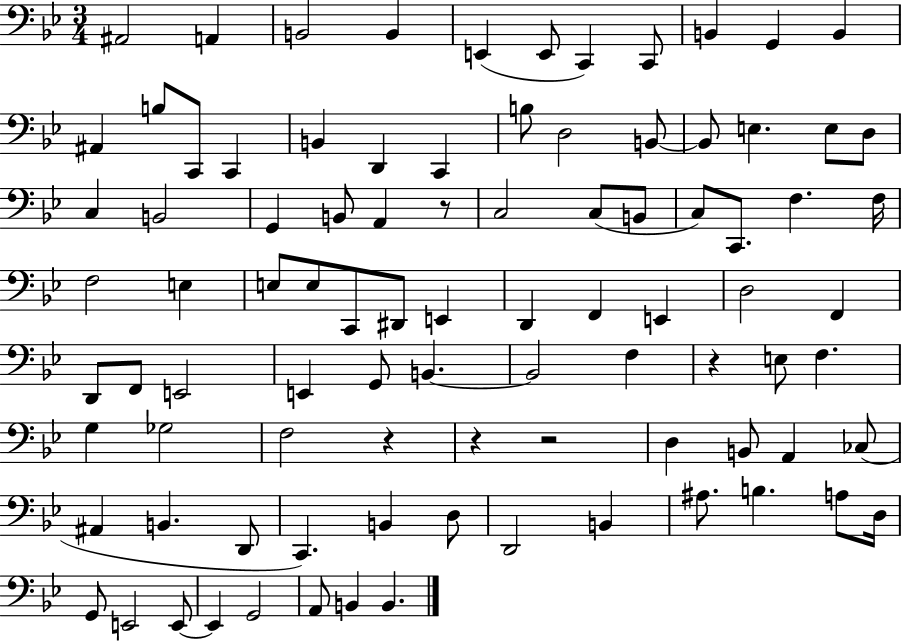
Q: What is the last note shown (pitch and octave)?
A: B2